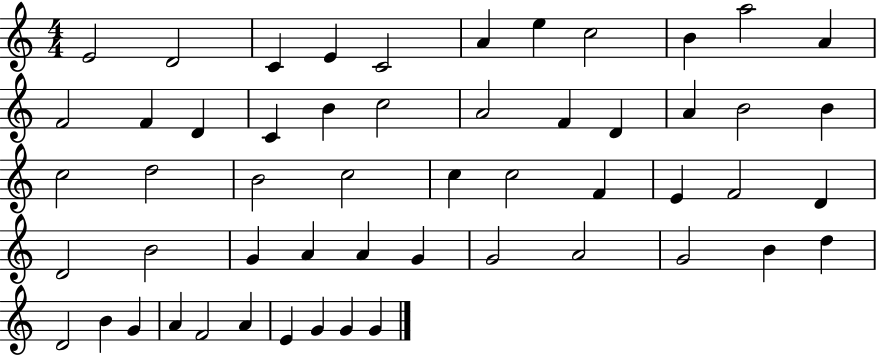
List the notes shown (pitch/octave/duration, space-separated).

E4/h D4/h C4/q E4/q C4/h A4/q E5/q C5/h B4/q A5/h A4/q F4/h F4/q D4/q C4/q B4/q C5/h A4/h F4/q D4/q A4/q B4/h B4/q C5/h D5/h B4/h C5/h C5/q C5/h F4/q E4/q F4/h D4/q D4/h B4/h G4/q A4/q A4/q G4/q G4/h A4/h G4/h B4/q D5/q D4/h B4/q G4/q A4/q F4/h A4/q E4/q G4/q G4/q G4/q